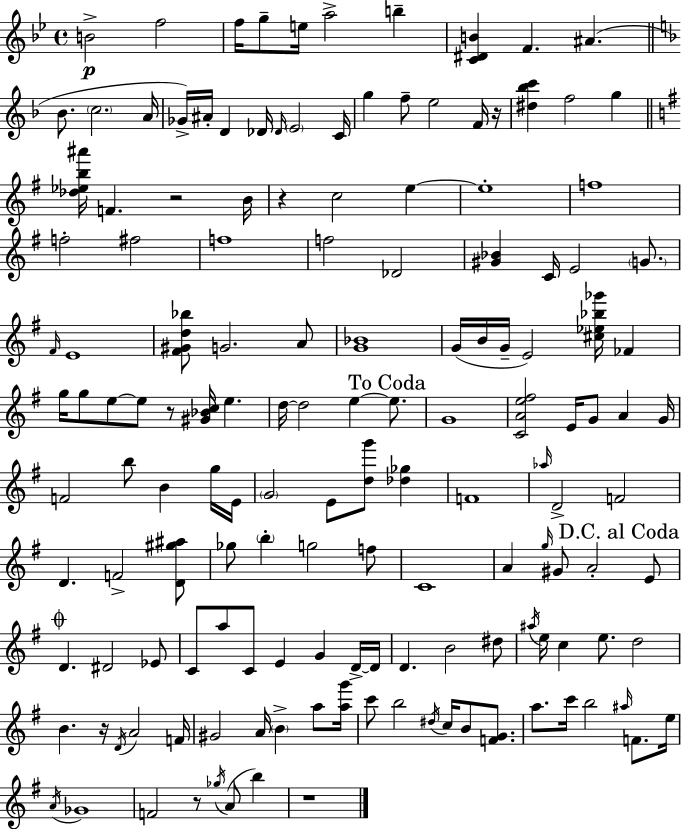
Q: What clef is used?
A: treble